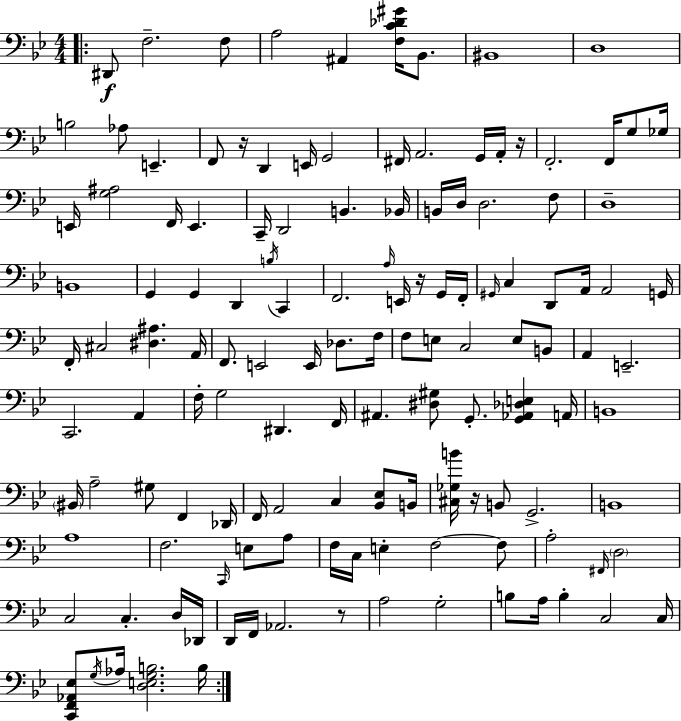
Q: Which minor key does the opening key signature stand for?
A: G minor